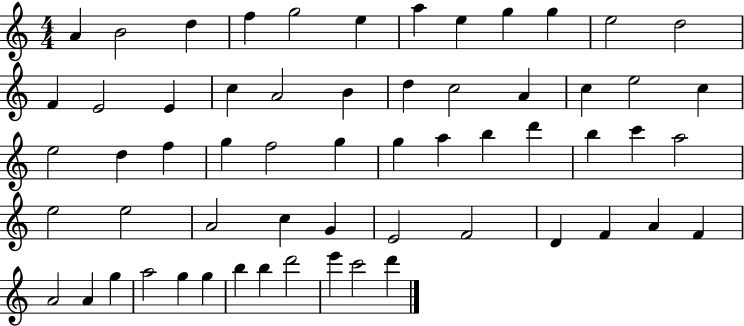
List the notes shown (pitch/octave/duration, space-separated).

A4/q B4/h D5/q F5/q G5/h E5/q A5/q E5/q G5/q G5/q E5/h D5/h F4/q E4/h E4/q C5/q A4/h B4/q D5/q C5/h A4/q C5/q E5/h C5/q E5/h D5/q F5/q G5/q F5/h G5/q G5/q A5/q B5/q D6/q B5/q C6/q A5/h E5/h E5/h A4/h C5/q G4/q E4/h F4/h D4/q F4/q A4/q F4/q A4/h A4/q G5/q A5/h G5/q G5/q B5/q B5/q D6/h E6/q C6/h D6/q